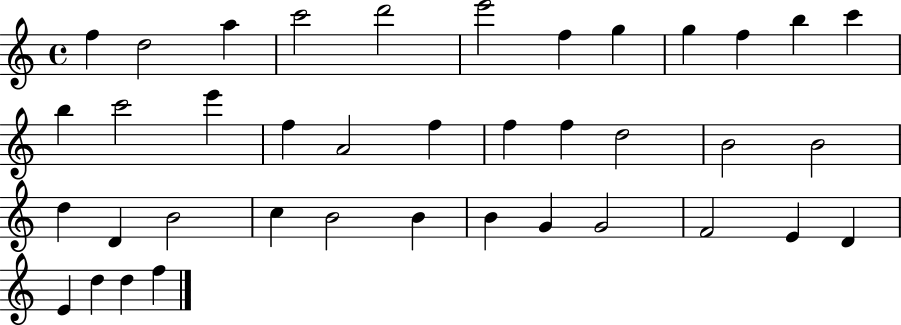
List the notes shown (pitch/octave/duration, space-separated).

F5/q D5/h A5/q C6/h D6/h E6/h F5/q G5/q G5/q F5/q B5/q C6/q B5/q C6/h E6/q F5/q A4/h F5/q F5/q F5/q D5/h B4/h B4/h D5/q D4/q B4/h C5/q B4/h B4/q B4/q G4/q G4/h F4/h E4/q D4/q E4/q D5/q D5/q F5/q